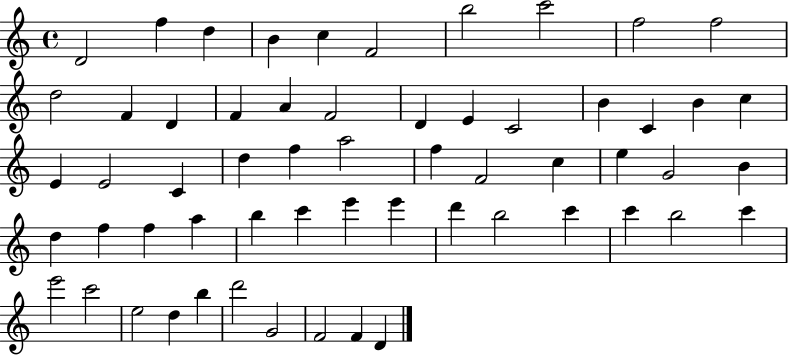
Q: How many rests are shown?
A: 0